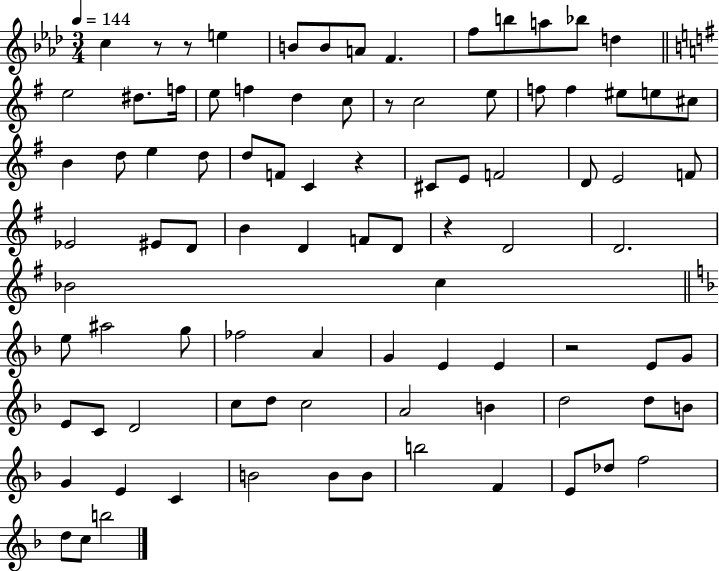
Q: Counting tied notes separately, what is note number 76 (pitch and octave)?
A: B4